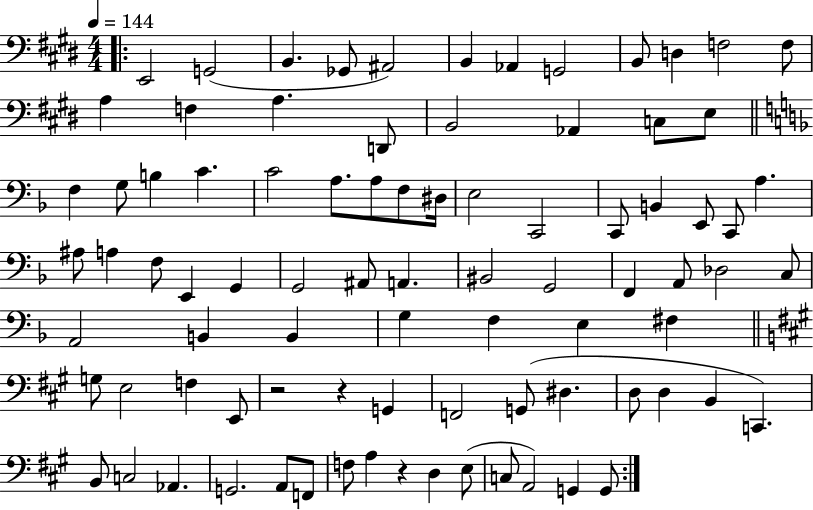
X:1
T:
M:4/4
L:1/8
Q:1/4=144
K:E clef=bass
|: E,,4 (=G,,4 | B,,3 _G,, ^A,,4) | B,,2 _A,,2 =G,,4 | B,, =D,2 =F,4 =F, |
A,2 =F,2 A,3 =D,, | B,,4 _A,,2 =C, E, ||
K:Dm clef=bass
F,2 G, =B,2 C3 | C4 A,3/2 A, F, ^D,/2 | E,4 C,,4 | C,, =B,,2 E,, C,, A,3 |
^A, =A,2 F, E,,2 G,,2 | G,,4 ^A,, =A,,3 | ^B,,4 G,,4 | F,,2 A,, _D,4 C, |
A,,4 =B,,2 =B,,2 | G,2 F,2 E,2 ^F,2 ||
K:A clef=bass
=G, E,4 =F,2 E,, | z4 z2 =G,,2 | =F,,4 (=G,, ^D,3 | D, D,2 B,,2 =C,,3) |
B,, =C,4 _A,,3 | =G,,6 A,, =F,, | =F, A,2 z2 D,2 (E, | =C, A,,4) =G,,2 =G,, :|